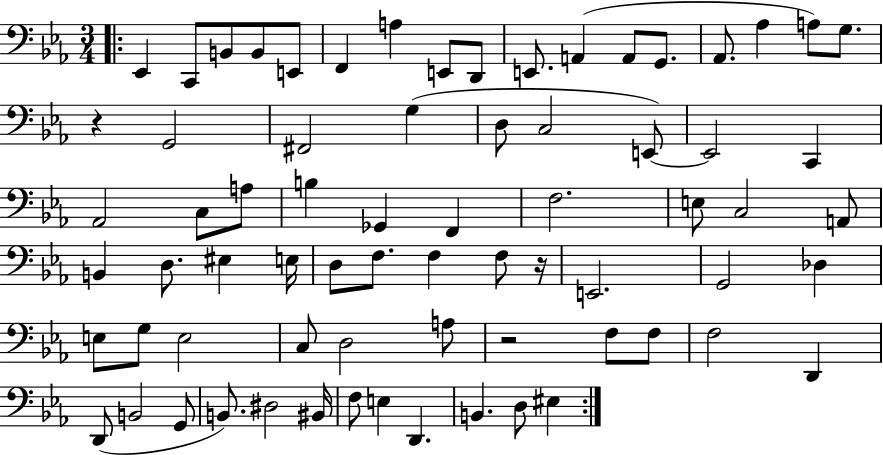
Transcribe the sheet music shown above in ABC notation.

X:1
T:
M:3/4
L:1/8
K:Eb clef=bass
|: E,,2 C,, =B,, =B,, =E,, | F,,2 =A,2 =E,, D,, | =E,,3/2 (=A,,2 =A,, G,,3/2 | A,,3/2 A,2 =A,) G,3/2 |
z2 G,,4 | ^F,,4 (G,2 | D, C,4 =E,,-) | =E,,4 C,,2 |
A,,4 C, =A, | =B,2 _G,,2 F,,2 | F,6 | =E, C,4 =A,, |
=B,,2 D,3/2 ^E,2 =E,/2 | D, F,3/2 F,2 F, z/2 | =E,,6 | G,,4 _D,2 |
=E, G, =E,4 | C, D,4 =A, | z4 F, F, | F,4 D,,2 |
(D,, =B,,4 G,, | =B,,3/2) ^D,4 ^B,,/2 | F, =E,2 D,,3 | =B,,3 D, ^E,2 :|